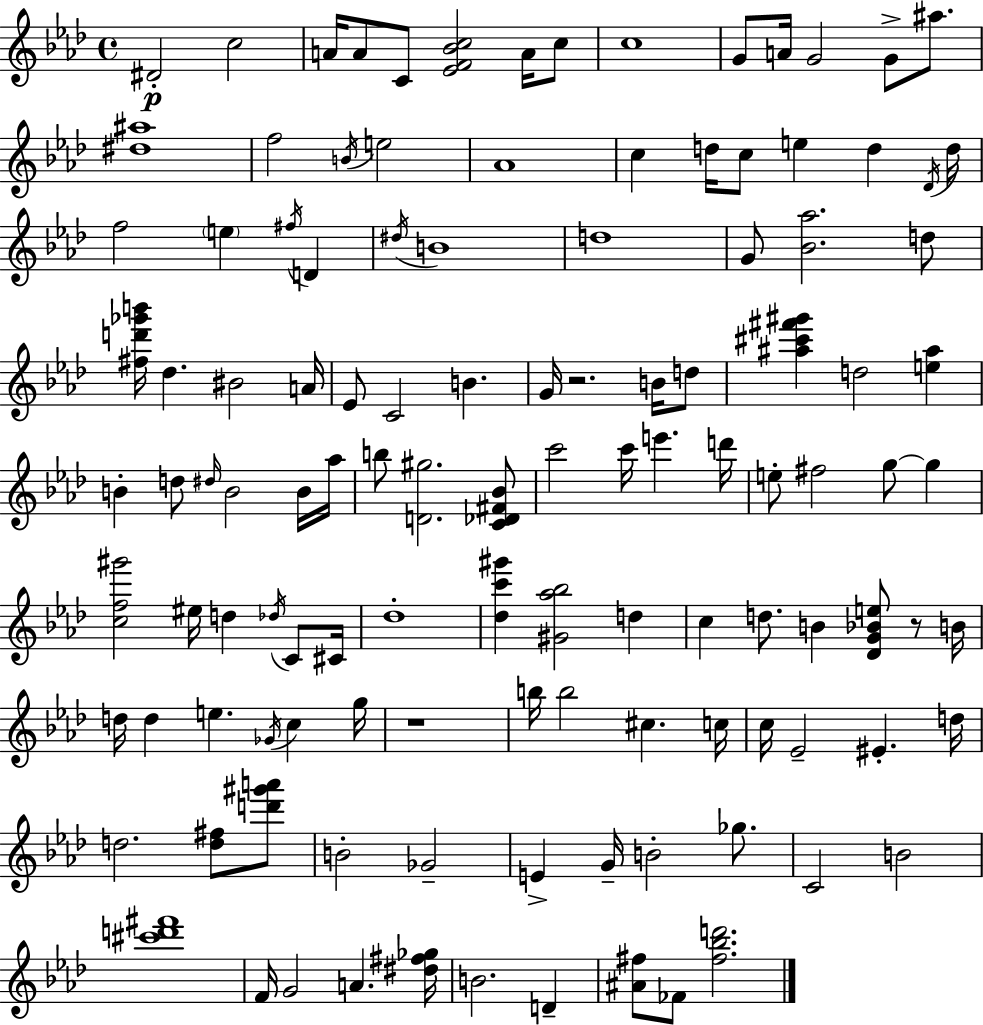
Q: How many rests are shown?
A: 3